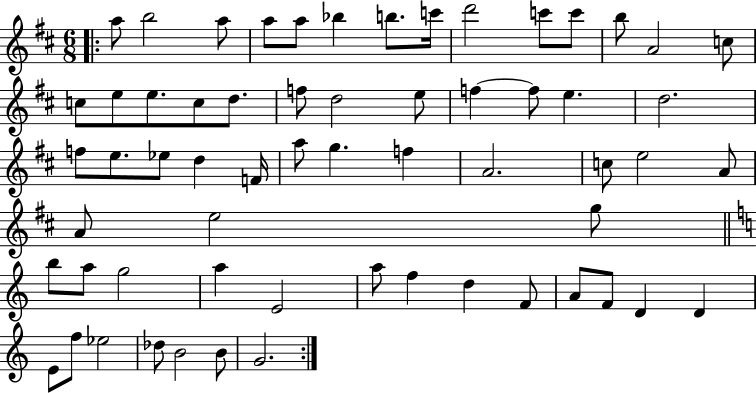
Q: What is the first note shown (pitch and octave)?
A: A5